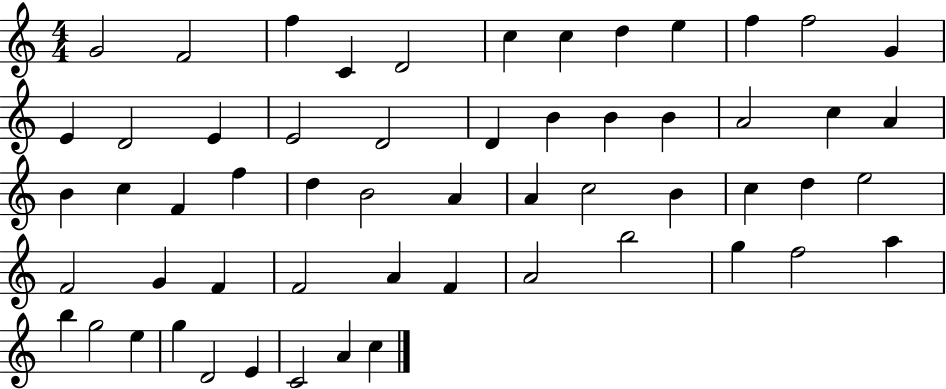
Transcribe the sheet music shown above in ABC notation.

X:1
T:
M:4/4
L:1/8
K:C
G4 F4 | f2 C2 D4 | c2 c2 d2 e2 | f2 f4 G2 |
E2 D4 E2 | E4 D4 | D2 B2 B2 B2 | A4 c2 A2 |
B2 c2 F2 f2 | d2 B4 A2 | A2 c4 B2 | c2 d2 e4 |
F4 G2 F2 | F4 A2 F2 | A4 b4 | g2 f4 a2 |
b2 g4 e2 | g2 D4 E2 | C4 A2 c2 |]